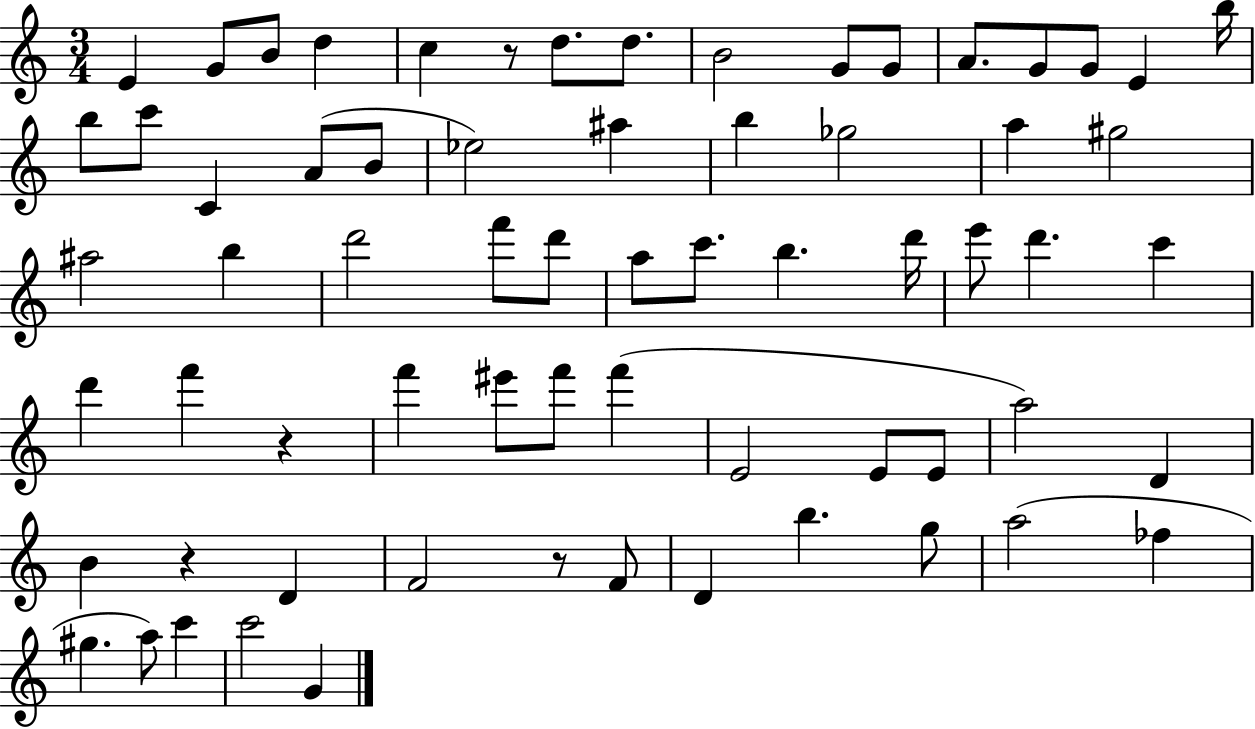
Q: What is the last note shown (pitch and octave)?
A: G4